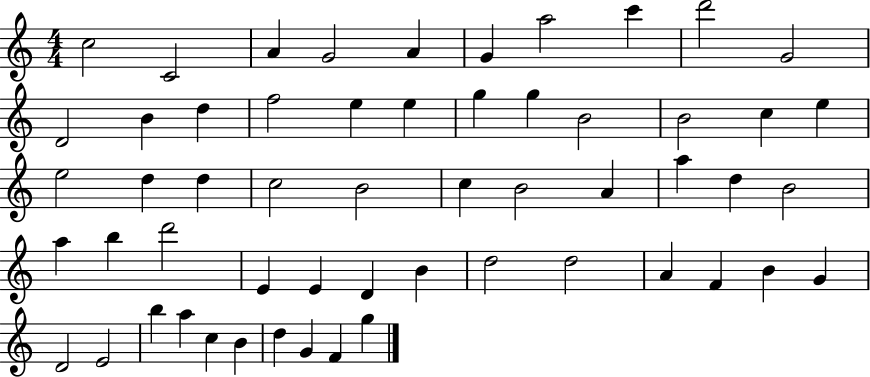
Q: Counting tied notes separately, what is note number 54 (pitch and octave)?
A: G4